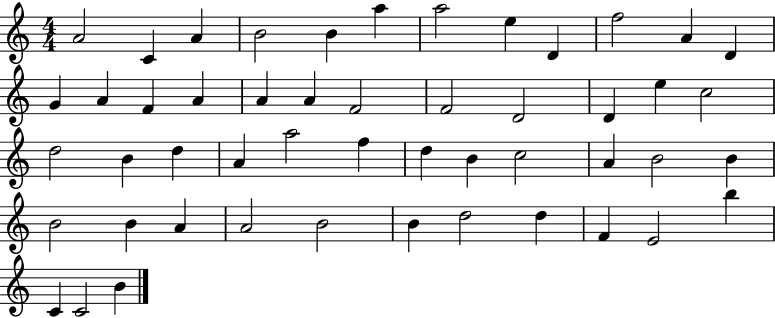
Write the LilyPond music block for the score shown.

{
  \clef treble
  \numericTimeSignature
  \time 4/4
  \key c \major
  a'2 c'4 a'4 | b'2 b'4 a''4 | a''2 e''4 d'4 | f''2 a'4 d'4 | \break g'4 a'4 f'4 a'4 | a'4 a'4 f'2 | f'2 d'2 | d'4 e''4 c''2 | \break d''2 b'4 d''4 | a'4 a''2 f''4 | d''4 b'4 c''2 | a'4 b'2 b'4 | \break b'2 b'4 a'4 | a'2 b'2 | b'4 d''2 d''4 | f'4 e'2 b''4 | \break c'4 c'2 b'4 | \bar "|."
}